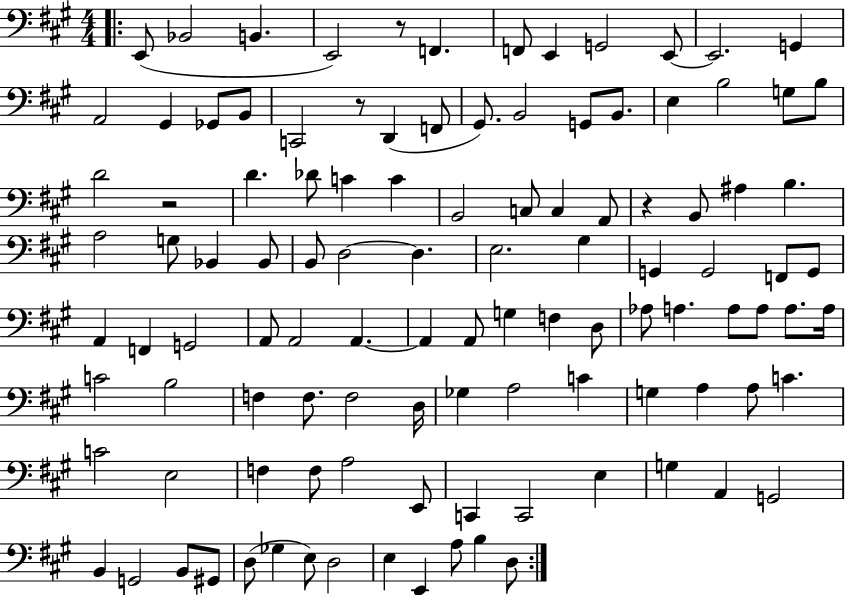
{
  \clef bass
  \numericTimeSignature
  \time 4/4
  \key a \major
  \repeat volta 2 { \bar ".|:" e,8( bes,2 b,4. | e,2) r8 f,4. | f,8 e,4 g,2 e,8~ | e,2. g,4 | \break a,2 gis,4 ges,8 b,8 | c,2 r8 d,4( f,8 | gis,8.) b,2 g,8 b,8. | e4 b2 g8 b8 | \break d'2 r2 | d'4. des'8 c'4 c'4 | b,2 c8 c4 a,8 | r4 b,8 ais4 b4. | \break a2 g8 bes,4 bes,8 | b,8 d2~ d4. | e2. gis4 | g,4 g,2 f,8 g,8 | \break a,4 f,4 g,2 | a,8 a,2 a,4.~ | a,4 a,8 g4 f4 d8 | aes8 a4. a8 a8 a8. a16 | \break c'2 b2 | f4 f8. f2 d16 | ges4 a2 c'4 | g4 a4 a8 c'4. | \break c'2 e2 | f4 f8 a2 e,8 | c,4 c,2 e4 | g4 a,4 g,2 | \break b,4 g,2 b,8 gis,8 | d8( ges4 e8) d2 | e4 e,4 a8 b4 d8 | }
}